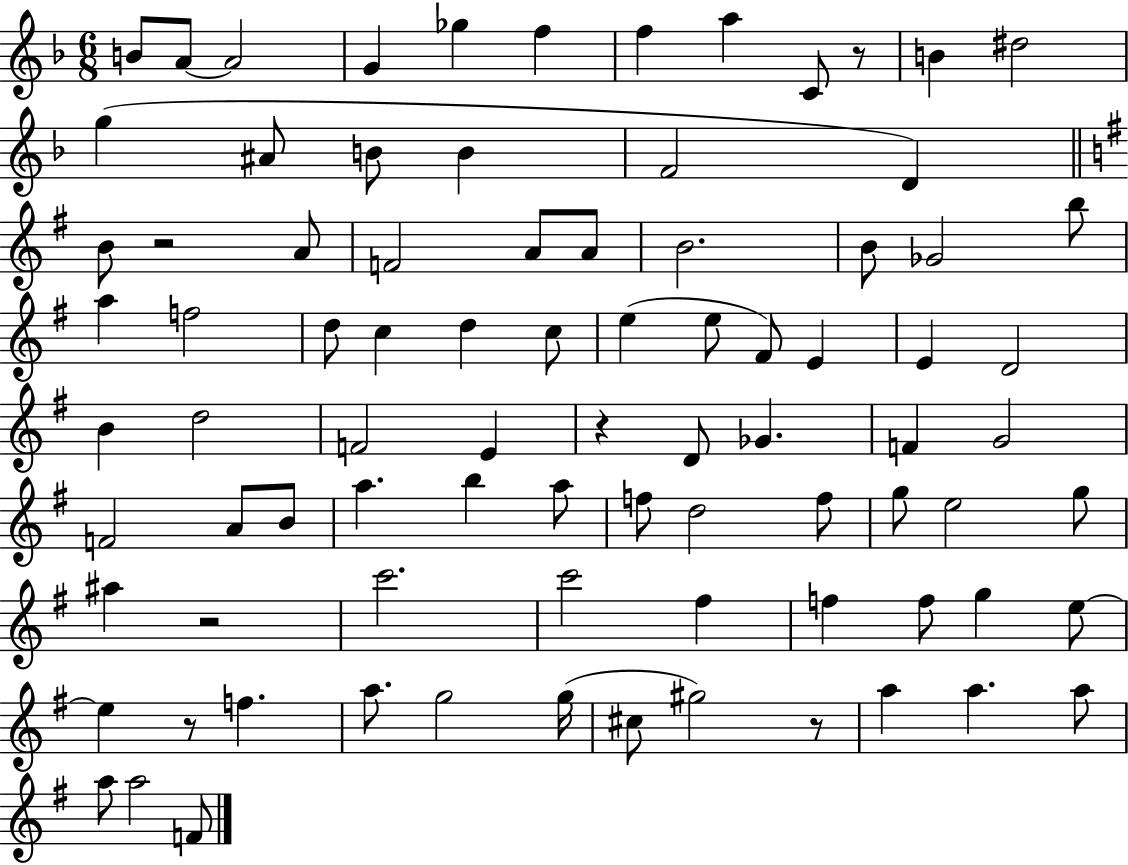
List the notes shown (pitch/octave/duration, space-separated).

B4/e A4/e A4/h G4/q Gb5/q F5/q F5/q A5/q C4/e R/e B4/q D#5/h G5/q A#4/e B4/e B4/q F4/h D4/q B4/e R/h A4/e F4/h A4/e A4/e B4/h. B4/e Gb4/h B5/e A5/q F5/h D5/e C5/q D5/q C5/e E5/q E5/e F#4/e E4/q E4/q D4/h B4/q D5/h F4/h E4/q R/q D4/e Gb4/q. F4/q G4/h F4/h A4/e B4/e A5/q. B5/q A5/e F5/e D5/h F5/e G5/e E5/h G5/e A#5/q R/h C6/h. C6/h F#5/q F5/q F5/e G5/q E5/e E5/q R/e F5/q. A5/e. G5/h G5/s C#5/e G#5/h R/e A5/q A5/q. A5/e A5/e A5/h F4/e